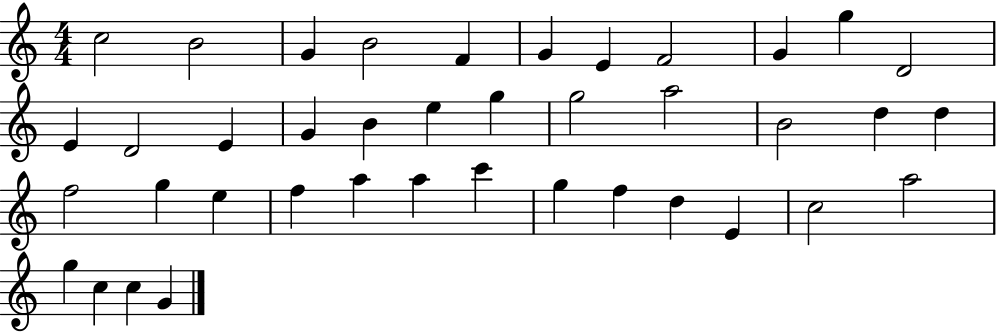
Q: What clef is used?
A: treble